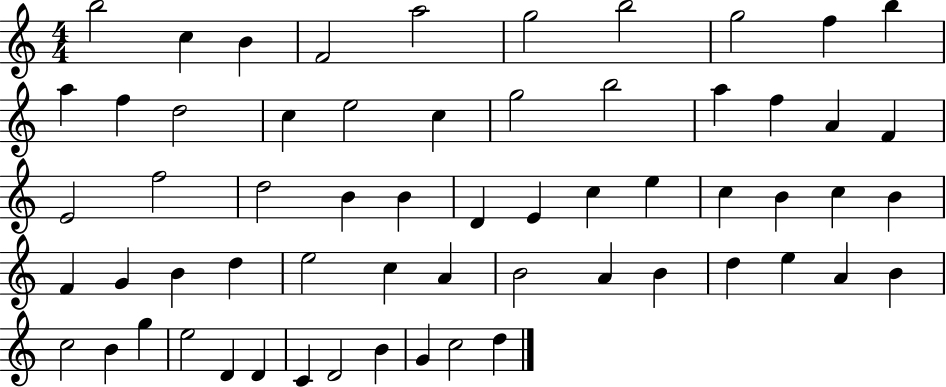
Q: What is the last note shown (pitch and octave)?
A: D5